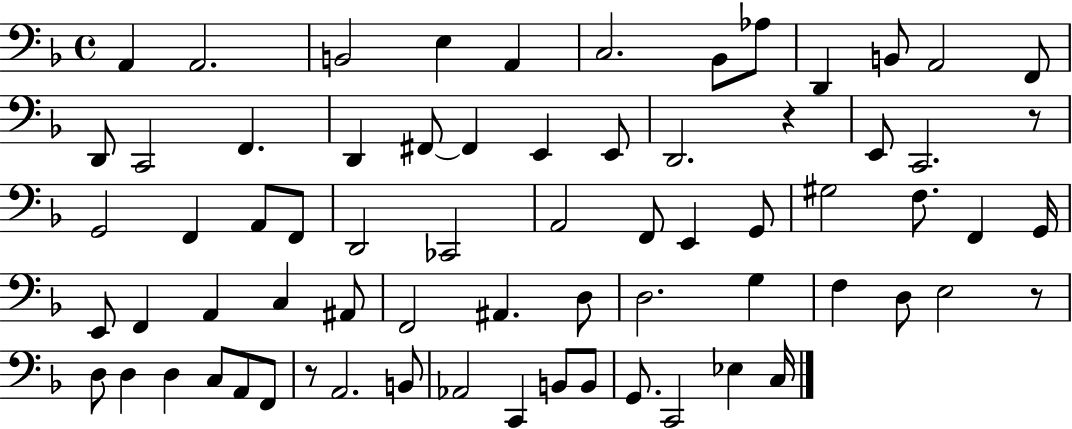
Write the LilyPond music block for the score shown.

{
  \clef bass
  \time 4/4
  \defaultTimeSignature
  \key f \major
  a,4 a,2. | b,2 e4 a,4 | c2. bes,8 aes8 | d,4 b,8 a,2 f,8 | \break d,8 c,2 f,4. | d,4 fis,8~ fis,4 e,4 e,8 | d,2. r4 | e,8 c,2. r8 | \break g,2 f,4 a,8 f,8 | d,2 ces,2 | a,2 f,8 e,4 g,8 | gis2 f8. f,4 g,16 | \break e,8 f,4 a,4 c4 ais,8 | f,2 ais,4. d8 | d2. g4 | f4 d8 e2 r8 | \break d8 d4 d4 c8 a,8 f,8 | r8 a,2. b,8 | aes,2 c,4 b,8 b,8 | g,8. c,2 ees4 c16 | \break \bar "|."
}